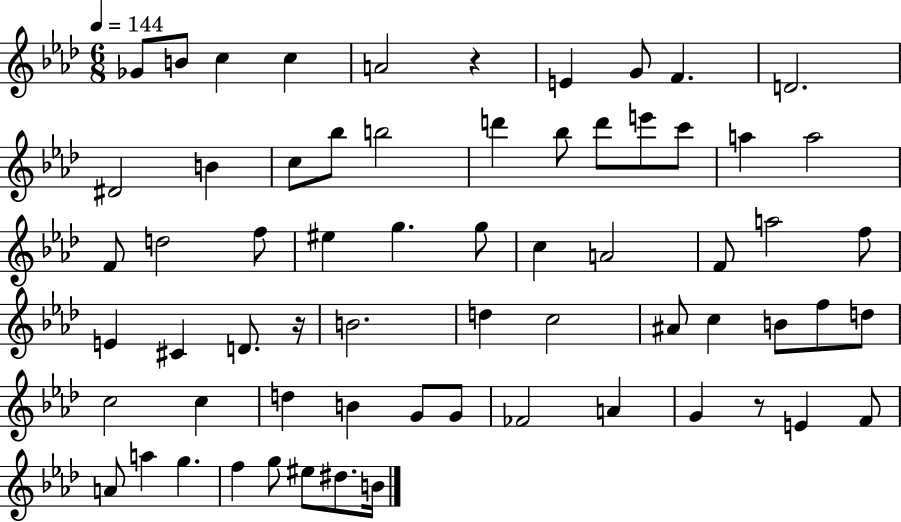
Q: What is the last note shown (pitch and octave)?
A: B4